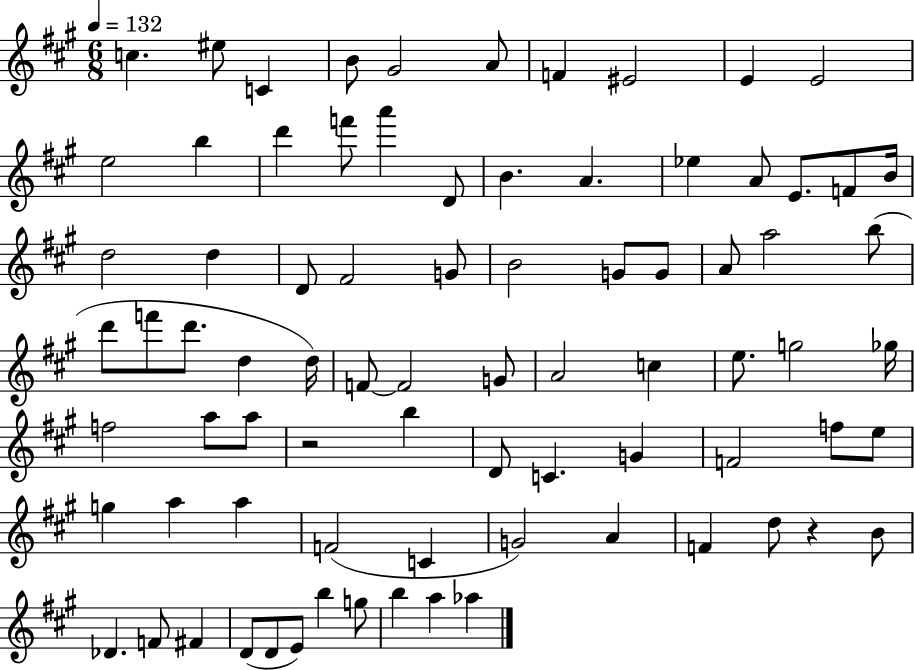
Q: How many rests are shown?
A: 2